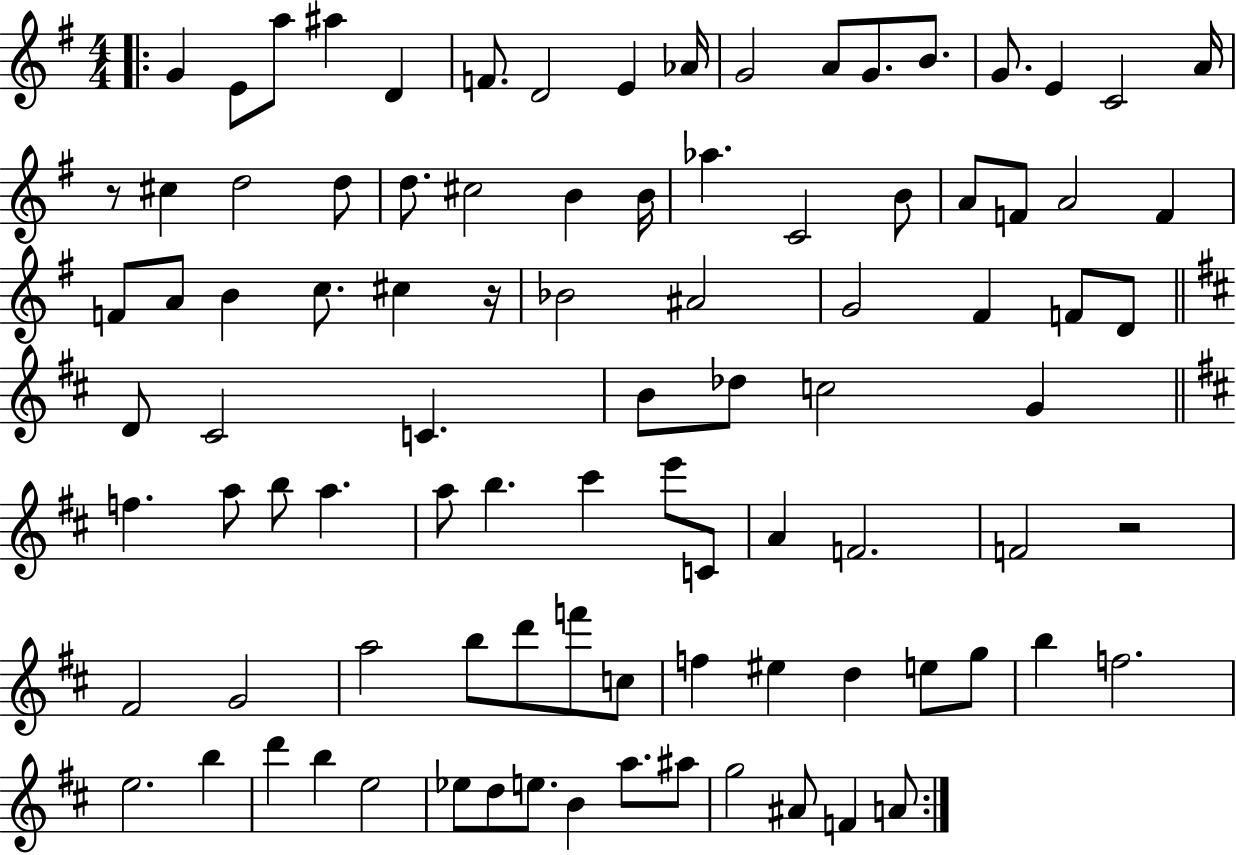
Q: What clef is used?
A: treble